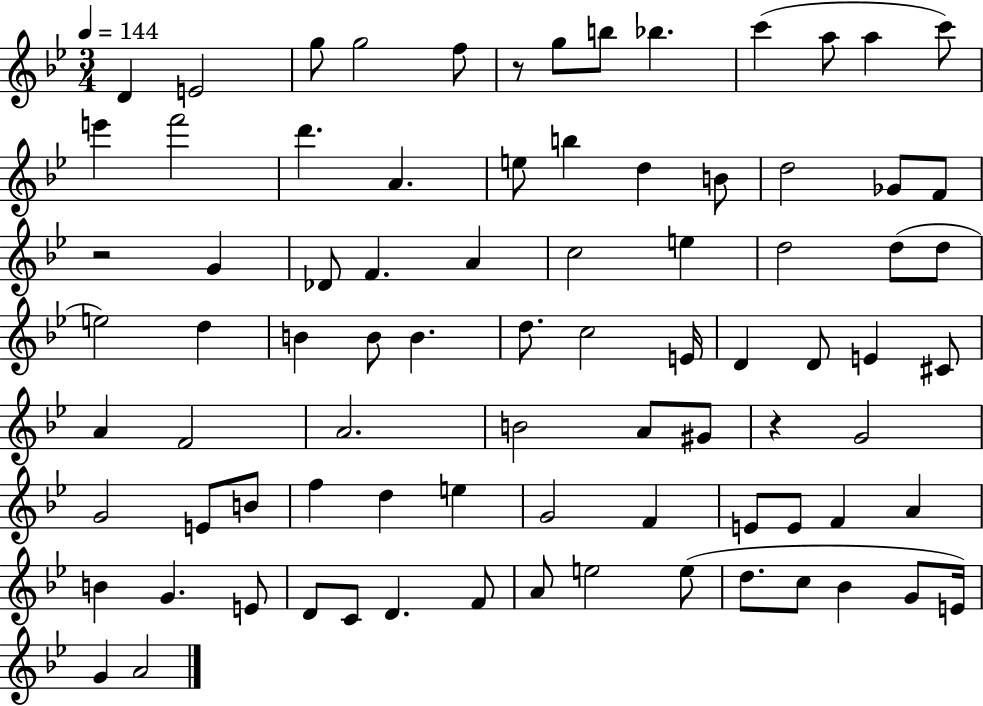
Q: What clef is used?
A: treble